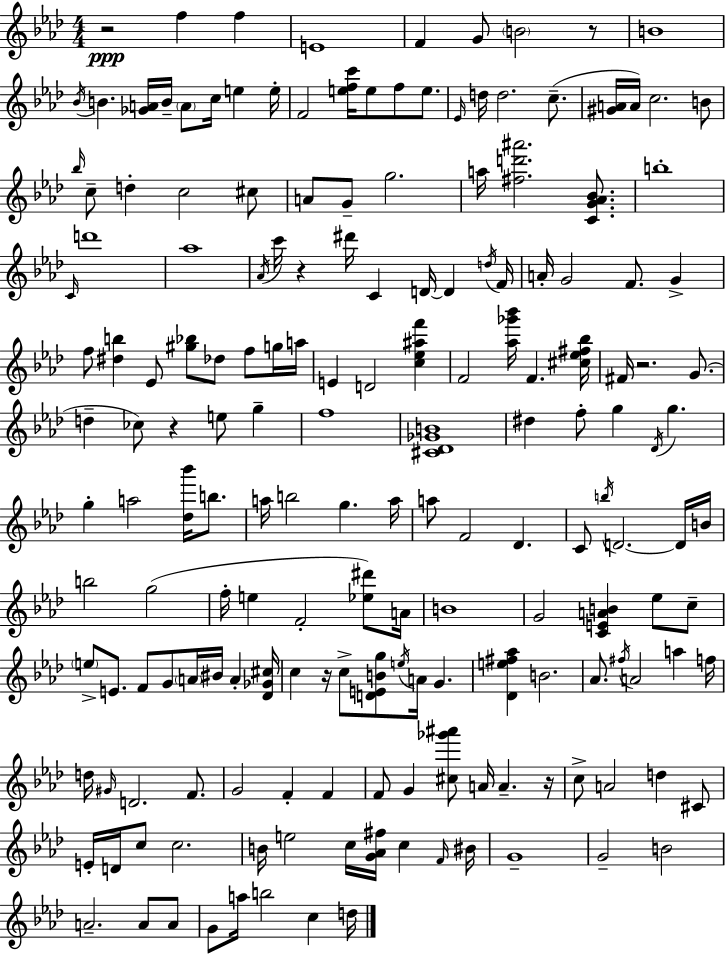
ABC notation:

X:1
T:
M:4/4
L:1/8
K:Ab
!ppp!z4 f2 f2 | =E8 | F2 G =B4 z | =B8 |
{/B/2} =B3 [_G=A]/2 !tenuto!=B/2 =A c/2 =e2 .=e/2 | F4 [=efc']/2 =e f =e3/2 | {E/2} =d/2 =d6 (!tenuto!c3/2 | [^G=A]/2 =A/2) c6 =B |
{b/2} !tenuto!c .=d2 c4 ^c | =A !tenuto!G g6 | =a/2 [^f=d'^a']6 [CG_AB]3/2 | .=b8 |
{C/2} =d'8 | a8 | {/A/2} c'/2 z2 ^d'/2 C2 =D/2- =D2 {/=d/2} F/2 | .=A/2 G4 F3/2 !accent!G2 |
f [^d=b]2 E [^g_b] _d f =g/2 =a/2 | =E2 =D4 [c_e^af']2 | F4 [a_g'b']/2 F3 [^ce^fb]/2 | ^F/2 z6 (G3/2 |
!tenuto!=d2 _c) z2 =e !tenuto!g2 | f8 | [^CD_G=B]8 | ^d2 .f g2 {/_D/2} g3 |
.g2 =a4 [db']/2 =b3/2 | =a/2 =b4 g3 =a/2 | =a F4 D3 | C {/=b/2} =D6- =D/2 =B/2 |
=b4 (g4 | .f/2 =e2 .F4 [_e^d']) =A/2 | =B8 | G4 [C=E=A=B]2 _e !tenuto!c |
!accent!=e =E3/2 F G =A/2 ^B/2 .=A2 [D_G^c]/2 | c2 z/2 !accent!c [=D=E=Bg] {/=e/2} =A/2 G3 | [D=e^fa]2 =B6 | A3/2 {/^f/2} =A4 =a2 =f/2 |
=d/2 {^G/2} =D6 F3/2 | G4 .F2 F2 | F G2 [^c_g'^a'] =A/2 !tenuto!=A3 z/2 | !accent!c =A4 =d2 ^C |
.=E/2 =D/2 c c6 | =B/2 =e4 c/2 [GA^f]/2 c2 {=F/2} ^B/2 | !tenuto!G8 | !tenuto!G4 =B4 |
!tenuto!=A6 =A =A | G =a/2 =b4 c2 =d/2 |]